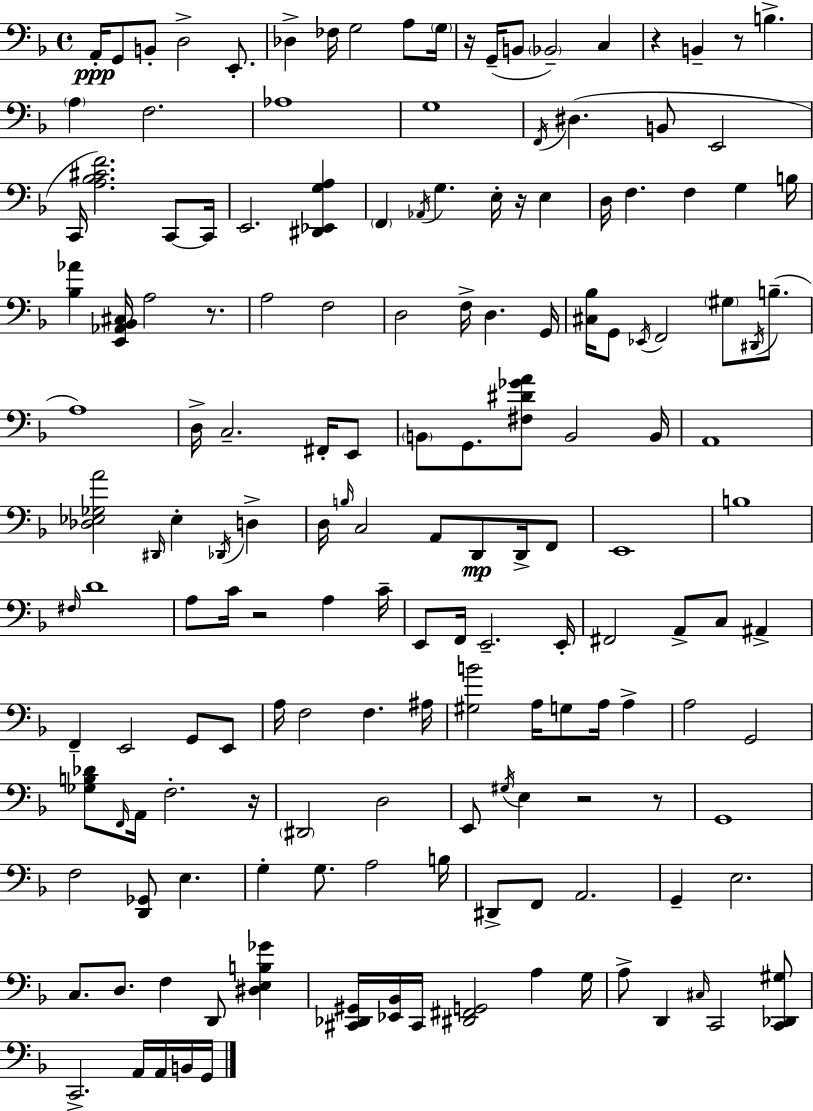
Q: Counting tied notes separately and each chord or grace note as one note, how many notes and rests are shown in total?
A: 162